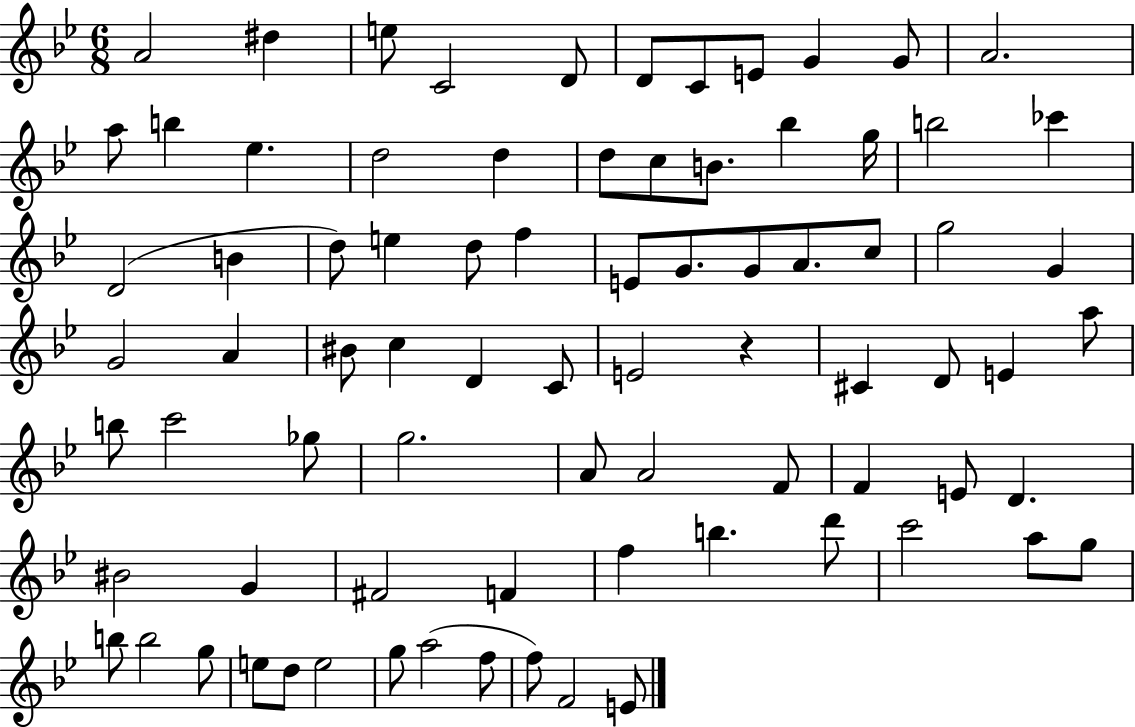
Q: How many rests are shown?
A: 1